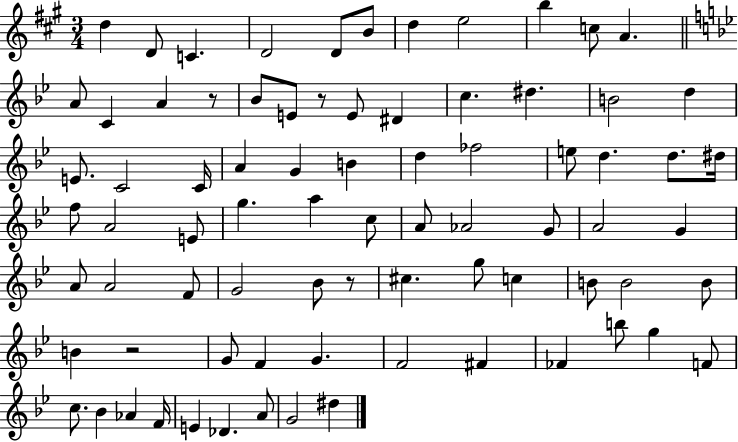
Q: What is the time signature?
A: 3/4